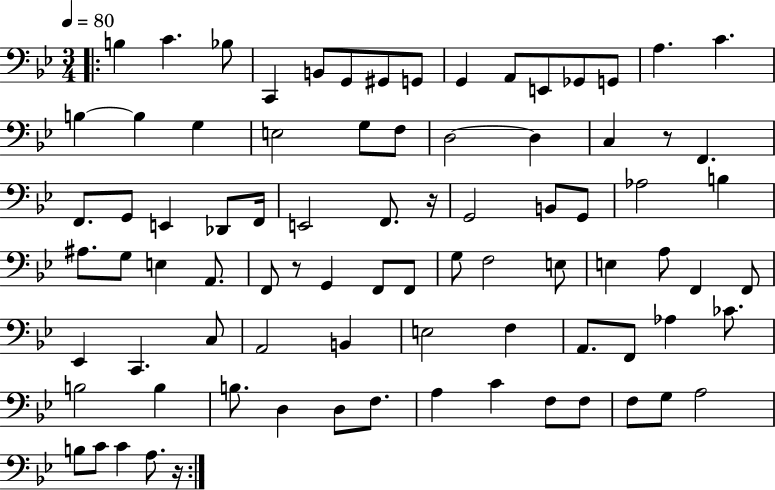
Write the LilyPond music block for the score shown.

{
  \clef bass
  \numericTimeSignature
  \time 3/4
  \key bes \major
  \tempo 4 = 80
  \repeat volta 2 { \bar ".|:" b4 c'4. bes8 | c,4 b,8 g,8 gis,8 g,8 | g,4 a,8 e,8 ges,8 g,8 | a4. c'4. | \break b4~ b4 g4 | e2 g8 f8 | d2~ d4 | c4 r8 f,4. | \break f,8. g,8 e,4 des,8 f,16 | e,2 f,8. r16 | g,2 b,8 g,8 | aes2 b4 | \break ais8. g8 e4 a,8. | f,8 r8 g,4 f,8 f,8 | g8 f2 e8 | e4 a8 f,4 f,8 | \break ees,4 c,4. c8 | a,2 b,4 | e2 f4 | a,8. f,8 aes4 ces'8. | \break b2 b4 | b8. d4 d8 f8. | a4 c'4 f8 f8 | f8 g8 a2 | \break b8 c'8 c'4 a8. r16 | }
}